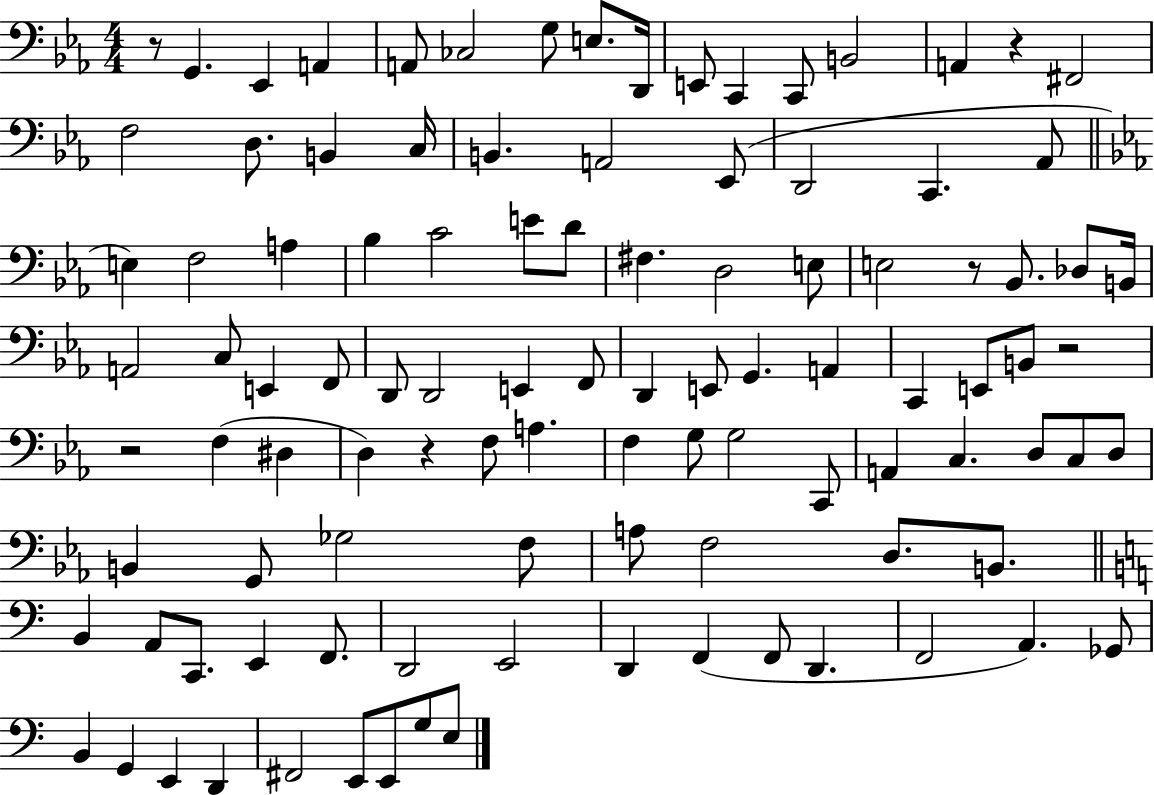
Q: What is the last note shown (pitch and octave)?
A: E3